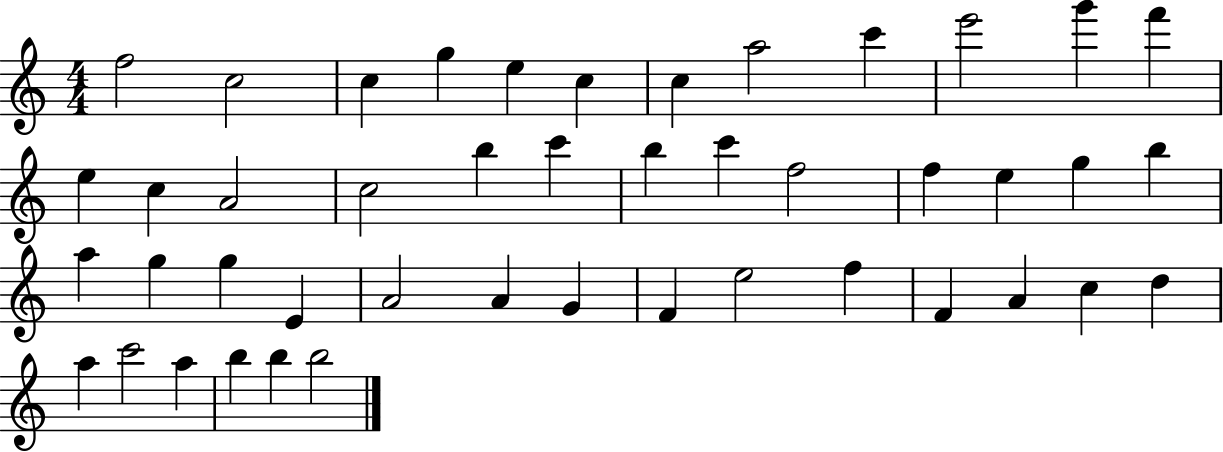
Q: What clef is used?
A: treble